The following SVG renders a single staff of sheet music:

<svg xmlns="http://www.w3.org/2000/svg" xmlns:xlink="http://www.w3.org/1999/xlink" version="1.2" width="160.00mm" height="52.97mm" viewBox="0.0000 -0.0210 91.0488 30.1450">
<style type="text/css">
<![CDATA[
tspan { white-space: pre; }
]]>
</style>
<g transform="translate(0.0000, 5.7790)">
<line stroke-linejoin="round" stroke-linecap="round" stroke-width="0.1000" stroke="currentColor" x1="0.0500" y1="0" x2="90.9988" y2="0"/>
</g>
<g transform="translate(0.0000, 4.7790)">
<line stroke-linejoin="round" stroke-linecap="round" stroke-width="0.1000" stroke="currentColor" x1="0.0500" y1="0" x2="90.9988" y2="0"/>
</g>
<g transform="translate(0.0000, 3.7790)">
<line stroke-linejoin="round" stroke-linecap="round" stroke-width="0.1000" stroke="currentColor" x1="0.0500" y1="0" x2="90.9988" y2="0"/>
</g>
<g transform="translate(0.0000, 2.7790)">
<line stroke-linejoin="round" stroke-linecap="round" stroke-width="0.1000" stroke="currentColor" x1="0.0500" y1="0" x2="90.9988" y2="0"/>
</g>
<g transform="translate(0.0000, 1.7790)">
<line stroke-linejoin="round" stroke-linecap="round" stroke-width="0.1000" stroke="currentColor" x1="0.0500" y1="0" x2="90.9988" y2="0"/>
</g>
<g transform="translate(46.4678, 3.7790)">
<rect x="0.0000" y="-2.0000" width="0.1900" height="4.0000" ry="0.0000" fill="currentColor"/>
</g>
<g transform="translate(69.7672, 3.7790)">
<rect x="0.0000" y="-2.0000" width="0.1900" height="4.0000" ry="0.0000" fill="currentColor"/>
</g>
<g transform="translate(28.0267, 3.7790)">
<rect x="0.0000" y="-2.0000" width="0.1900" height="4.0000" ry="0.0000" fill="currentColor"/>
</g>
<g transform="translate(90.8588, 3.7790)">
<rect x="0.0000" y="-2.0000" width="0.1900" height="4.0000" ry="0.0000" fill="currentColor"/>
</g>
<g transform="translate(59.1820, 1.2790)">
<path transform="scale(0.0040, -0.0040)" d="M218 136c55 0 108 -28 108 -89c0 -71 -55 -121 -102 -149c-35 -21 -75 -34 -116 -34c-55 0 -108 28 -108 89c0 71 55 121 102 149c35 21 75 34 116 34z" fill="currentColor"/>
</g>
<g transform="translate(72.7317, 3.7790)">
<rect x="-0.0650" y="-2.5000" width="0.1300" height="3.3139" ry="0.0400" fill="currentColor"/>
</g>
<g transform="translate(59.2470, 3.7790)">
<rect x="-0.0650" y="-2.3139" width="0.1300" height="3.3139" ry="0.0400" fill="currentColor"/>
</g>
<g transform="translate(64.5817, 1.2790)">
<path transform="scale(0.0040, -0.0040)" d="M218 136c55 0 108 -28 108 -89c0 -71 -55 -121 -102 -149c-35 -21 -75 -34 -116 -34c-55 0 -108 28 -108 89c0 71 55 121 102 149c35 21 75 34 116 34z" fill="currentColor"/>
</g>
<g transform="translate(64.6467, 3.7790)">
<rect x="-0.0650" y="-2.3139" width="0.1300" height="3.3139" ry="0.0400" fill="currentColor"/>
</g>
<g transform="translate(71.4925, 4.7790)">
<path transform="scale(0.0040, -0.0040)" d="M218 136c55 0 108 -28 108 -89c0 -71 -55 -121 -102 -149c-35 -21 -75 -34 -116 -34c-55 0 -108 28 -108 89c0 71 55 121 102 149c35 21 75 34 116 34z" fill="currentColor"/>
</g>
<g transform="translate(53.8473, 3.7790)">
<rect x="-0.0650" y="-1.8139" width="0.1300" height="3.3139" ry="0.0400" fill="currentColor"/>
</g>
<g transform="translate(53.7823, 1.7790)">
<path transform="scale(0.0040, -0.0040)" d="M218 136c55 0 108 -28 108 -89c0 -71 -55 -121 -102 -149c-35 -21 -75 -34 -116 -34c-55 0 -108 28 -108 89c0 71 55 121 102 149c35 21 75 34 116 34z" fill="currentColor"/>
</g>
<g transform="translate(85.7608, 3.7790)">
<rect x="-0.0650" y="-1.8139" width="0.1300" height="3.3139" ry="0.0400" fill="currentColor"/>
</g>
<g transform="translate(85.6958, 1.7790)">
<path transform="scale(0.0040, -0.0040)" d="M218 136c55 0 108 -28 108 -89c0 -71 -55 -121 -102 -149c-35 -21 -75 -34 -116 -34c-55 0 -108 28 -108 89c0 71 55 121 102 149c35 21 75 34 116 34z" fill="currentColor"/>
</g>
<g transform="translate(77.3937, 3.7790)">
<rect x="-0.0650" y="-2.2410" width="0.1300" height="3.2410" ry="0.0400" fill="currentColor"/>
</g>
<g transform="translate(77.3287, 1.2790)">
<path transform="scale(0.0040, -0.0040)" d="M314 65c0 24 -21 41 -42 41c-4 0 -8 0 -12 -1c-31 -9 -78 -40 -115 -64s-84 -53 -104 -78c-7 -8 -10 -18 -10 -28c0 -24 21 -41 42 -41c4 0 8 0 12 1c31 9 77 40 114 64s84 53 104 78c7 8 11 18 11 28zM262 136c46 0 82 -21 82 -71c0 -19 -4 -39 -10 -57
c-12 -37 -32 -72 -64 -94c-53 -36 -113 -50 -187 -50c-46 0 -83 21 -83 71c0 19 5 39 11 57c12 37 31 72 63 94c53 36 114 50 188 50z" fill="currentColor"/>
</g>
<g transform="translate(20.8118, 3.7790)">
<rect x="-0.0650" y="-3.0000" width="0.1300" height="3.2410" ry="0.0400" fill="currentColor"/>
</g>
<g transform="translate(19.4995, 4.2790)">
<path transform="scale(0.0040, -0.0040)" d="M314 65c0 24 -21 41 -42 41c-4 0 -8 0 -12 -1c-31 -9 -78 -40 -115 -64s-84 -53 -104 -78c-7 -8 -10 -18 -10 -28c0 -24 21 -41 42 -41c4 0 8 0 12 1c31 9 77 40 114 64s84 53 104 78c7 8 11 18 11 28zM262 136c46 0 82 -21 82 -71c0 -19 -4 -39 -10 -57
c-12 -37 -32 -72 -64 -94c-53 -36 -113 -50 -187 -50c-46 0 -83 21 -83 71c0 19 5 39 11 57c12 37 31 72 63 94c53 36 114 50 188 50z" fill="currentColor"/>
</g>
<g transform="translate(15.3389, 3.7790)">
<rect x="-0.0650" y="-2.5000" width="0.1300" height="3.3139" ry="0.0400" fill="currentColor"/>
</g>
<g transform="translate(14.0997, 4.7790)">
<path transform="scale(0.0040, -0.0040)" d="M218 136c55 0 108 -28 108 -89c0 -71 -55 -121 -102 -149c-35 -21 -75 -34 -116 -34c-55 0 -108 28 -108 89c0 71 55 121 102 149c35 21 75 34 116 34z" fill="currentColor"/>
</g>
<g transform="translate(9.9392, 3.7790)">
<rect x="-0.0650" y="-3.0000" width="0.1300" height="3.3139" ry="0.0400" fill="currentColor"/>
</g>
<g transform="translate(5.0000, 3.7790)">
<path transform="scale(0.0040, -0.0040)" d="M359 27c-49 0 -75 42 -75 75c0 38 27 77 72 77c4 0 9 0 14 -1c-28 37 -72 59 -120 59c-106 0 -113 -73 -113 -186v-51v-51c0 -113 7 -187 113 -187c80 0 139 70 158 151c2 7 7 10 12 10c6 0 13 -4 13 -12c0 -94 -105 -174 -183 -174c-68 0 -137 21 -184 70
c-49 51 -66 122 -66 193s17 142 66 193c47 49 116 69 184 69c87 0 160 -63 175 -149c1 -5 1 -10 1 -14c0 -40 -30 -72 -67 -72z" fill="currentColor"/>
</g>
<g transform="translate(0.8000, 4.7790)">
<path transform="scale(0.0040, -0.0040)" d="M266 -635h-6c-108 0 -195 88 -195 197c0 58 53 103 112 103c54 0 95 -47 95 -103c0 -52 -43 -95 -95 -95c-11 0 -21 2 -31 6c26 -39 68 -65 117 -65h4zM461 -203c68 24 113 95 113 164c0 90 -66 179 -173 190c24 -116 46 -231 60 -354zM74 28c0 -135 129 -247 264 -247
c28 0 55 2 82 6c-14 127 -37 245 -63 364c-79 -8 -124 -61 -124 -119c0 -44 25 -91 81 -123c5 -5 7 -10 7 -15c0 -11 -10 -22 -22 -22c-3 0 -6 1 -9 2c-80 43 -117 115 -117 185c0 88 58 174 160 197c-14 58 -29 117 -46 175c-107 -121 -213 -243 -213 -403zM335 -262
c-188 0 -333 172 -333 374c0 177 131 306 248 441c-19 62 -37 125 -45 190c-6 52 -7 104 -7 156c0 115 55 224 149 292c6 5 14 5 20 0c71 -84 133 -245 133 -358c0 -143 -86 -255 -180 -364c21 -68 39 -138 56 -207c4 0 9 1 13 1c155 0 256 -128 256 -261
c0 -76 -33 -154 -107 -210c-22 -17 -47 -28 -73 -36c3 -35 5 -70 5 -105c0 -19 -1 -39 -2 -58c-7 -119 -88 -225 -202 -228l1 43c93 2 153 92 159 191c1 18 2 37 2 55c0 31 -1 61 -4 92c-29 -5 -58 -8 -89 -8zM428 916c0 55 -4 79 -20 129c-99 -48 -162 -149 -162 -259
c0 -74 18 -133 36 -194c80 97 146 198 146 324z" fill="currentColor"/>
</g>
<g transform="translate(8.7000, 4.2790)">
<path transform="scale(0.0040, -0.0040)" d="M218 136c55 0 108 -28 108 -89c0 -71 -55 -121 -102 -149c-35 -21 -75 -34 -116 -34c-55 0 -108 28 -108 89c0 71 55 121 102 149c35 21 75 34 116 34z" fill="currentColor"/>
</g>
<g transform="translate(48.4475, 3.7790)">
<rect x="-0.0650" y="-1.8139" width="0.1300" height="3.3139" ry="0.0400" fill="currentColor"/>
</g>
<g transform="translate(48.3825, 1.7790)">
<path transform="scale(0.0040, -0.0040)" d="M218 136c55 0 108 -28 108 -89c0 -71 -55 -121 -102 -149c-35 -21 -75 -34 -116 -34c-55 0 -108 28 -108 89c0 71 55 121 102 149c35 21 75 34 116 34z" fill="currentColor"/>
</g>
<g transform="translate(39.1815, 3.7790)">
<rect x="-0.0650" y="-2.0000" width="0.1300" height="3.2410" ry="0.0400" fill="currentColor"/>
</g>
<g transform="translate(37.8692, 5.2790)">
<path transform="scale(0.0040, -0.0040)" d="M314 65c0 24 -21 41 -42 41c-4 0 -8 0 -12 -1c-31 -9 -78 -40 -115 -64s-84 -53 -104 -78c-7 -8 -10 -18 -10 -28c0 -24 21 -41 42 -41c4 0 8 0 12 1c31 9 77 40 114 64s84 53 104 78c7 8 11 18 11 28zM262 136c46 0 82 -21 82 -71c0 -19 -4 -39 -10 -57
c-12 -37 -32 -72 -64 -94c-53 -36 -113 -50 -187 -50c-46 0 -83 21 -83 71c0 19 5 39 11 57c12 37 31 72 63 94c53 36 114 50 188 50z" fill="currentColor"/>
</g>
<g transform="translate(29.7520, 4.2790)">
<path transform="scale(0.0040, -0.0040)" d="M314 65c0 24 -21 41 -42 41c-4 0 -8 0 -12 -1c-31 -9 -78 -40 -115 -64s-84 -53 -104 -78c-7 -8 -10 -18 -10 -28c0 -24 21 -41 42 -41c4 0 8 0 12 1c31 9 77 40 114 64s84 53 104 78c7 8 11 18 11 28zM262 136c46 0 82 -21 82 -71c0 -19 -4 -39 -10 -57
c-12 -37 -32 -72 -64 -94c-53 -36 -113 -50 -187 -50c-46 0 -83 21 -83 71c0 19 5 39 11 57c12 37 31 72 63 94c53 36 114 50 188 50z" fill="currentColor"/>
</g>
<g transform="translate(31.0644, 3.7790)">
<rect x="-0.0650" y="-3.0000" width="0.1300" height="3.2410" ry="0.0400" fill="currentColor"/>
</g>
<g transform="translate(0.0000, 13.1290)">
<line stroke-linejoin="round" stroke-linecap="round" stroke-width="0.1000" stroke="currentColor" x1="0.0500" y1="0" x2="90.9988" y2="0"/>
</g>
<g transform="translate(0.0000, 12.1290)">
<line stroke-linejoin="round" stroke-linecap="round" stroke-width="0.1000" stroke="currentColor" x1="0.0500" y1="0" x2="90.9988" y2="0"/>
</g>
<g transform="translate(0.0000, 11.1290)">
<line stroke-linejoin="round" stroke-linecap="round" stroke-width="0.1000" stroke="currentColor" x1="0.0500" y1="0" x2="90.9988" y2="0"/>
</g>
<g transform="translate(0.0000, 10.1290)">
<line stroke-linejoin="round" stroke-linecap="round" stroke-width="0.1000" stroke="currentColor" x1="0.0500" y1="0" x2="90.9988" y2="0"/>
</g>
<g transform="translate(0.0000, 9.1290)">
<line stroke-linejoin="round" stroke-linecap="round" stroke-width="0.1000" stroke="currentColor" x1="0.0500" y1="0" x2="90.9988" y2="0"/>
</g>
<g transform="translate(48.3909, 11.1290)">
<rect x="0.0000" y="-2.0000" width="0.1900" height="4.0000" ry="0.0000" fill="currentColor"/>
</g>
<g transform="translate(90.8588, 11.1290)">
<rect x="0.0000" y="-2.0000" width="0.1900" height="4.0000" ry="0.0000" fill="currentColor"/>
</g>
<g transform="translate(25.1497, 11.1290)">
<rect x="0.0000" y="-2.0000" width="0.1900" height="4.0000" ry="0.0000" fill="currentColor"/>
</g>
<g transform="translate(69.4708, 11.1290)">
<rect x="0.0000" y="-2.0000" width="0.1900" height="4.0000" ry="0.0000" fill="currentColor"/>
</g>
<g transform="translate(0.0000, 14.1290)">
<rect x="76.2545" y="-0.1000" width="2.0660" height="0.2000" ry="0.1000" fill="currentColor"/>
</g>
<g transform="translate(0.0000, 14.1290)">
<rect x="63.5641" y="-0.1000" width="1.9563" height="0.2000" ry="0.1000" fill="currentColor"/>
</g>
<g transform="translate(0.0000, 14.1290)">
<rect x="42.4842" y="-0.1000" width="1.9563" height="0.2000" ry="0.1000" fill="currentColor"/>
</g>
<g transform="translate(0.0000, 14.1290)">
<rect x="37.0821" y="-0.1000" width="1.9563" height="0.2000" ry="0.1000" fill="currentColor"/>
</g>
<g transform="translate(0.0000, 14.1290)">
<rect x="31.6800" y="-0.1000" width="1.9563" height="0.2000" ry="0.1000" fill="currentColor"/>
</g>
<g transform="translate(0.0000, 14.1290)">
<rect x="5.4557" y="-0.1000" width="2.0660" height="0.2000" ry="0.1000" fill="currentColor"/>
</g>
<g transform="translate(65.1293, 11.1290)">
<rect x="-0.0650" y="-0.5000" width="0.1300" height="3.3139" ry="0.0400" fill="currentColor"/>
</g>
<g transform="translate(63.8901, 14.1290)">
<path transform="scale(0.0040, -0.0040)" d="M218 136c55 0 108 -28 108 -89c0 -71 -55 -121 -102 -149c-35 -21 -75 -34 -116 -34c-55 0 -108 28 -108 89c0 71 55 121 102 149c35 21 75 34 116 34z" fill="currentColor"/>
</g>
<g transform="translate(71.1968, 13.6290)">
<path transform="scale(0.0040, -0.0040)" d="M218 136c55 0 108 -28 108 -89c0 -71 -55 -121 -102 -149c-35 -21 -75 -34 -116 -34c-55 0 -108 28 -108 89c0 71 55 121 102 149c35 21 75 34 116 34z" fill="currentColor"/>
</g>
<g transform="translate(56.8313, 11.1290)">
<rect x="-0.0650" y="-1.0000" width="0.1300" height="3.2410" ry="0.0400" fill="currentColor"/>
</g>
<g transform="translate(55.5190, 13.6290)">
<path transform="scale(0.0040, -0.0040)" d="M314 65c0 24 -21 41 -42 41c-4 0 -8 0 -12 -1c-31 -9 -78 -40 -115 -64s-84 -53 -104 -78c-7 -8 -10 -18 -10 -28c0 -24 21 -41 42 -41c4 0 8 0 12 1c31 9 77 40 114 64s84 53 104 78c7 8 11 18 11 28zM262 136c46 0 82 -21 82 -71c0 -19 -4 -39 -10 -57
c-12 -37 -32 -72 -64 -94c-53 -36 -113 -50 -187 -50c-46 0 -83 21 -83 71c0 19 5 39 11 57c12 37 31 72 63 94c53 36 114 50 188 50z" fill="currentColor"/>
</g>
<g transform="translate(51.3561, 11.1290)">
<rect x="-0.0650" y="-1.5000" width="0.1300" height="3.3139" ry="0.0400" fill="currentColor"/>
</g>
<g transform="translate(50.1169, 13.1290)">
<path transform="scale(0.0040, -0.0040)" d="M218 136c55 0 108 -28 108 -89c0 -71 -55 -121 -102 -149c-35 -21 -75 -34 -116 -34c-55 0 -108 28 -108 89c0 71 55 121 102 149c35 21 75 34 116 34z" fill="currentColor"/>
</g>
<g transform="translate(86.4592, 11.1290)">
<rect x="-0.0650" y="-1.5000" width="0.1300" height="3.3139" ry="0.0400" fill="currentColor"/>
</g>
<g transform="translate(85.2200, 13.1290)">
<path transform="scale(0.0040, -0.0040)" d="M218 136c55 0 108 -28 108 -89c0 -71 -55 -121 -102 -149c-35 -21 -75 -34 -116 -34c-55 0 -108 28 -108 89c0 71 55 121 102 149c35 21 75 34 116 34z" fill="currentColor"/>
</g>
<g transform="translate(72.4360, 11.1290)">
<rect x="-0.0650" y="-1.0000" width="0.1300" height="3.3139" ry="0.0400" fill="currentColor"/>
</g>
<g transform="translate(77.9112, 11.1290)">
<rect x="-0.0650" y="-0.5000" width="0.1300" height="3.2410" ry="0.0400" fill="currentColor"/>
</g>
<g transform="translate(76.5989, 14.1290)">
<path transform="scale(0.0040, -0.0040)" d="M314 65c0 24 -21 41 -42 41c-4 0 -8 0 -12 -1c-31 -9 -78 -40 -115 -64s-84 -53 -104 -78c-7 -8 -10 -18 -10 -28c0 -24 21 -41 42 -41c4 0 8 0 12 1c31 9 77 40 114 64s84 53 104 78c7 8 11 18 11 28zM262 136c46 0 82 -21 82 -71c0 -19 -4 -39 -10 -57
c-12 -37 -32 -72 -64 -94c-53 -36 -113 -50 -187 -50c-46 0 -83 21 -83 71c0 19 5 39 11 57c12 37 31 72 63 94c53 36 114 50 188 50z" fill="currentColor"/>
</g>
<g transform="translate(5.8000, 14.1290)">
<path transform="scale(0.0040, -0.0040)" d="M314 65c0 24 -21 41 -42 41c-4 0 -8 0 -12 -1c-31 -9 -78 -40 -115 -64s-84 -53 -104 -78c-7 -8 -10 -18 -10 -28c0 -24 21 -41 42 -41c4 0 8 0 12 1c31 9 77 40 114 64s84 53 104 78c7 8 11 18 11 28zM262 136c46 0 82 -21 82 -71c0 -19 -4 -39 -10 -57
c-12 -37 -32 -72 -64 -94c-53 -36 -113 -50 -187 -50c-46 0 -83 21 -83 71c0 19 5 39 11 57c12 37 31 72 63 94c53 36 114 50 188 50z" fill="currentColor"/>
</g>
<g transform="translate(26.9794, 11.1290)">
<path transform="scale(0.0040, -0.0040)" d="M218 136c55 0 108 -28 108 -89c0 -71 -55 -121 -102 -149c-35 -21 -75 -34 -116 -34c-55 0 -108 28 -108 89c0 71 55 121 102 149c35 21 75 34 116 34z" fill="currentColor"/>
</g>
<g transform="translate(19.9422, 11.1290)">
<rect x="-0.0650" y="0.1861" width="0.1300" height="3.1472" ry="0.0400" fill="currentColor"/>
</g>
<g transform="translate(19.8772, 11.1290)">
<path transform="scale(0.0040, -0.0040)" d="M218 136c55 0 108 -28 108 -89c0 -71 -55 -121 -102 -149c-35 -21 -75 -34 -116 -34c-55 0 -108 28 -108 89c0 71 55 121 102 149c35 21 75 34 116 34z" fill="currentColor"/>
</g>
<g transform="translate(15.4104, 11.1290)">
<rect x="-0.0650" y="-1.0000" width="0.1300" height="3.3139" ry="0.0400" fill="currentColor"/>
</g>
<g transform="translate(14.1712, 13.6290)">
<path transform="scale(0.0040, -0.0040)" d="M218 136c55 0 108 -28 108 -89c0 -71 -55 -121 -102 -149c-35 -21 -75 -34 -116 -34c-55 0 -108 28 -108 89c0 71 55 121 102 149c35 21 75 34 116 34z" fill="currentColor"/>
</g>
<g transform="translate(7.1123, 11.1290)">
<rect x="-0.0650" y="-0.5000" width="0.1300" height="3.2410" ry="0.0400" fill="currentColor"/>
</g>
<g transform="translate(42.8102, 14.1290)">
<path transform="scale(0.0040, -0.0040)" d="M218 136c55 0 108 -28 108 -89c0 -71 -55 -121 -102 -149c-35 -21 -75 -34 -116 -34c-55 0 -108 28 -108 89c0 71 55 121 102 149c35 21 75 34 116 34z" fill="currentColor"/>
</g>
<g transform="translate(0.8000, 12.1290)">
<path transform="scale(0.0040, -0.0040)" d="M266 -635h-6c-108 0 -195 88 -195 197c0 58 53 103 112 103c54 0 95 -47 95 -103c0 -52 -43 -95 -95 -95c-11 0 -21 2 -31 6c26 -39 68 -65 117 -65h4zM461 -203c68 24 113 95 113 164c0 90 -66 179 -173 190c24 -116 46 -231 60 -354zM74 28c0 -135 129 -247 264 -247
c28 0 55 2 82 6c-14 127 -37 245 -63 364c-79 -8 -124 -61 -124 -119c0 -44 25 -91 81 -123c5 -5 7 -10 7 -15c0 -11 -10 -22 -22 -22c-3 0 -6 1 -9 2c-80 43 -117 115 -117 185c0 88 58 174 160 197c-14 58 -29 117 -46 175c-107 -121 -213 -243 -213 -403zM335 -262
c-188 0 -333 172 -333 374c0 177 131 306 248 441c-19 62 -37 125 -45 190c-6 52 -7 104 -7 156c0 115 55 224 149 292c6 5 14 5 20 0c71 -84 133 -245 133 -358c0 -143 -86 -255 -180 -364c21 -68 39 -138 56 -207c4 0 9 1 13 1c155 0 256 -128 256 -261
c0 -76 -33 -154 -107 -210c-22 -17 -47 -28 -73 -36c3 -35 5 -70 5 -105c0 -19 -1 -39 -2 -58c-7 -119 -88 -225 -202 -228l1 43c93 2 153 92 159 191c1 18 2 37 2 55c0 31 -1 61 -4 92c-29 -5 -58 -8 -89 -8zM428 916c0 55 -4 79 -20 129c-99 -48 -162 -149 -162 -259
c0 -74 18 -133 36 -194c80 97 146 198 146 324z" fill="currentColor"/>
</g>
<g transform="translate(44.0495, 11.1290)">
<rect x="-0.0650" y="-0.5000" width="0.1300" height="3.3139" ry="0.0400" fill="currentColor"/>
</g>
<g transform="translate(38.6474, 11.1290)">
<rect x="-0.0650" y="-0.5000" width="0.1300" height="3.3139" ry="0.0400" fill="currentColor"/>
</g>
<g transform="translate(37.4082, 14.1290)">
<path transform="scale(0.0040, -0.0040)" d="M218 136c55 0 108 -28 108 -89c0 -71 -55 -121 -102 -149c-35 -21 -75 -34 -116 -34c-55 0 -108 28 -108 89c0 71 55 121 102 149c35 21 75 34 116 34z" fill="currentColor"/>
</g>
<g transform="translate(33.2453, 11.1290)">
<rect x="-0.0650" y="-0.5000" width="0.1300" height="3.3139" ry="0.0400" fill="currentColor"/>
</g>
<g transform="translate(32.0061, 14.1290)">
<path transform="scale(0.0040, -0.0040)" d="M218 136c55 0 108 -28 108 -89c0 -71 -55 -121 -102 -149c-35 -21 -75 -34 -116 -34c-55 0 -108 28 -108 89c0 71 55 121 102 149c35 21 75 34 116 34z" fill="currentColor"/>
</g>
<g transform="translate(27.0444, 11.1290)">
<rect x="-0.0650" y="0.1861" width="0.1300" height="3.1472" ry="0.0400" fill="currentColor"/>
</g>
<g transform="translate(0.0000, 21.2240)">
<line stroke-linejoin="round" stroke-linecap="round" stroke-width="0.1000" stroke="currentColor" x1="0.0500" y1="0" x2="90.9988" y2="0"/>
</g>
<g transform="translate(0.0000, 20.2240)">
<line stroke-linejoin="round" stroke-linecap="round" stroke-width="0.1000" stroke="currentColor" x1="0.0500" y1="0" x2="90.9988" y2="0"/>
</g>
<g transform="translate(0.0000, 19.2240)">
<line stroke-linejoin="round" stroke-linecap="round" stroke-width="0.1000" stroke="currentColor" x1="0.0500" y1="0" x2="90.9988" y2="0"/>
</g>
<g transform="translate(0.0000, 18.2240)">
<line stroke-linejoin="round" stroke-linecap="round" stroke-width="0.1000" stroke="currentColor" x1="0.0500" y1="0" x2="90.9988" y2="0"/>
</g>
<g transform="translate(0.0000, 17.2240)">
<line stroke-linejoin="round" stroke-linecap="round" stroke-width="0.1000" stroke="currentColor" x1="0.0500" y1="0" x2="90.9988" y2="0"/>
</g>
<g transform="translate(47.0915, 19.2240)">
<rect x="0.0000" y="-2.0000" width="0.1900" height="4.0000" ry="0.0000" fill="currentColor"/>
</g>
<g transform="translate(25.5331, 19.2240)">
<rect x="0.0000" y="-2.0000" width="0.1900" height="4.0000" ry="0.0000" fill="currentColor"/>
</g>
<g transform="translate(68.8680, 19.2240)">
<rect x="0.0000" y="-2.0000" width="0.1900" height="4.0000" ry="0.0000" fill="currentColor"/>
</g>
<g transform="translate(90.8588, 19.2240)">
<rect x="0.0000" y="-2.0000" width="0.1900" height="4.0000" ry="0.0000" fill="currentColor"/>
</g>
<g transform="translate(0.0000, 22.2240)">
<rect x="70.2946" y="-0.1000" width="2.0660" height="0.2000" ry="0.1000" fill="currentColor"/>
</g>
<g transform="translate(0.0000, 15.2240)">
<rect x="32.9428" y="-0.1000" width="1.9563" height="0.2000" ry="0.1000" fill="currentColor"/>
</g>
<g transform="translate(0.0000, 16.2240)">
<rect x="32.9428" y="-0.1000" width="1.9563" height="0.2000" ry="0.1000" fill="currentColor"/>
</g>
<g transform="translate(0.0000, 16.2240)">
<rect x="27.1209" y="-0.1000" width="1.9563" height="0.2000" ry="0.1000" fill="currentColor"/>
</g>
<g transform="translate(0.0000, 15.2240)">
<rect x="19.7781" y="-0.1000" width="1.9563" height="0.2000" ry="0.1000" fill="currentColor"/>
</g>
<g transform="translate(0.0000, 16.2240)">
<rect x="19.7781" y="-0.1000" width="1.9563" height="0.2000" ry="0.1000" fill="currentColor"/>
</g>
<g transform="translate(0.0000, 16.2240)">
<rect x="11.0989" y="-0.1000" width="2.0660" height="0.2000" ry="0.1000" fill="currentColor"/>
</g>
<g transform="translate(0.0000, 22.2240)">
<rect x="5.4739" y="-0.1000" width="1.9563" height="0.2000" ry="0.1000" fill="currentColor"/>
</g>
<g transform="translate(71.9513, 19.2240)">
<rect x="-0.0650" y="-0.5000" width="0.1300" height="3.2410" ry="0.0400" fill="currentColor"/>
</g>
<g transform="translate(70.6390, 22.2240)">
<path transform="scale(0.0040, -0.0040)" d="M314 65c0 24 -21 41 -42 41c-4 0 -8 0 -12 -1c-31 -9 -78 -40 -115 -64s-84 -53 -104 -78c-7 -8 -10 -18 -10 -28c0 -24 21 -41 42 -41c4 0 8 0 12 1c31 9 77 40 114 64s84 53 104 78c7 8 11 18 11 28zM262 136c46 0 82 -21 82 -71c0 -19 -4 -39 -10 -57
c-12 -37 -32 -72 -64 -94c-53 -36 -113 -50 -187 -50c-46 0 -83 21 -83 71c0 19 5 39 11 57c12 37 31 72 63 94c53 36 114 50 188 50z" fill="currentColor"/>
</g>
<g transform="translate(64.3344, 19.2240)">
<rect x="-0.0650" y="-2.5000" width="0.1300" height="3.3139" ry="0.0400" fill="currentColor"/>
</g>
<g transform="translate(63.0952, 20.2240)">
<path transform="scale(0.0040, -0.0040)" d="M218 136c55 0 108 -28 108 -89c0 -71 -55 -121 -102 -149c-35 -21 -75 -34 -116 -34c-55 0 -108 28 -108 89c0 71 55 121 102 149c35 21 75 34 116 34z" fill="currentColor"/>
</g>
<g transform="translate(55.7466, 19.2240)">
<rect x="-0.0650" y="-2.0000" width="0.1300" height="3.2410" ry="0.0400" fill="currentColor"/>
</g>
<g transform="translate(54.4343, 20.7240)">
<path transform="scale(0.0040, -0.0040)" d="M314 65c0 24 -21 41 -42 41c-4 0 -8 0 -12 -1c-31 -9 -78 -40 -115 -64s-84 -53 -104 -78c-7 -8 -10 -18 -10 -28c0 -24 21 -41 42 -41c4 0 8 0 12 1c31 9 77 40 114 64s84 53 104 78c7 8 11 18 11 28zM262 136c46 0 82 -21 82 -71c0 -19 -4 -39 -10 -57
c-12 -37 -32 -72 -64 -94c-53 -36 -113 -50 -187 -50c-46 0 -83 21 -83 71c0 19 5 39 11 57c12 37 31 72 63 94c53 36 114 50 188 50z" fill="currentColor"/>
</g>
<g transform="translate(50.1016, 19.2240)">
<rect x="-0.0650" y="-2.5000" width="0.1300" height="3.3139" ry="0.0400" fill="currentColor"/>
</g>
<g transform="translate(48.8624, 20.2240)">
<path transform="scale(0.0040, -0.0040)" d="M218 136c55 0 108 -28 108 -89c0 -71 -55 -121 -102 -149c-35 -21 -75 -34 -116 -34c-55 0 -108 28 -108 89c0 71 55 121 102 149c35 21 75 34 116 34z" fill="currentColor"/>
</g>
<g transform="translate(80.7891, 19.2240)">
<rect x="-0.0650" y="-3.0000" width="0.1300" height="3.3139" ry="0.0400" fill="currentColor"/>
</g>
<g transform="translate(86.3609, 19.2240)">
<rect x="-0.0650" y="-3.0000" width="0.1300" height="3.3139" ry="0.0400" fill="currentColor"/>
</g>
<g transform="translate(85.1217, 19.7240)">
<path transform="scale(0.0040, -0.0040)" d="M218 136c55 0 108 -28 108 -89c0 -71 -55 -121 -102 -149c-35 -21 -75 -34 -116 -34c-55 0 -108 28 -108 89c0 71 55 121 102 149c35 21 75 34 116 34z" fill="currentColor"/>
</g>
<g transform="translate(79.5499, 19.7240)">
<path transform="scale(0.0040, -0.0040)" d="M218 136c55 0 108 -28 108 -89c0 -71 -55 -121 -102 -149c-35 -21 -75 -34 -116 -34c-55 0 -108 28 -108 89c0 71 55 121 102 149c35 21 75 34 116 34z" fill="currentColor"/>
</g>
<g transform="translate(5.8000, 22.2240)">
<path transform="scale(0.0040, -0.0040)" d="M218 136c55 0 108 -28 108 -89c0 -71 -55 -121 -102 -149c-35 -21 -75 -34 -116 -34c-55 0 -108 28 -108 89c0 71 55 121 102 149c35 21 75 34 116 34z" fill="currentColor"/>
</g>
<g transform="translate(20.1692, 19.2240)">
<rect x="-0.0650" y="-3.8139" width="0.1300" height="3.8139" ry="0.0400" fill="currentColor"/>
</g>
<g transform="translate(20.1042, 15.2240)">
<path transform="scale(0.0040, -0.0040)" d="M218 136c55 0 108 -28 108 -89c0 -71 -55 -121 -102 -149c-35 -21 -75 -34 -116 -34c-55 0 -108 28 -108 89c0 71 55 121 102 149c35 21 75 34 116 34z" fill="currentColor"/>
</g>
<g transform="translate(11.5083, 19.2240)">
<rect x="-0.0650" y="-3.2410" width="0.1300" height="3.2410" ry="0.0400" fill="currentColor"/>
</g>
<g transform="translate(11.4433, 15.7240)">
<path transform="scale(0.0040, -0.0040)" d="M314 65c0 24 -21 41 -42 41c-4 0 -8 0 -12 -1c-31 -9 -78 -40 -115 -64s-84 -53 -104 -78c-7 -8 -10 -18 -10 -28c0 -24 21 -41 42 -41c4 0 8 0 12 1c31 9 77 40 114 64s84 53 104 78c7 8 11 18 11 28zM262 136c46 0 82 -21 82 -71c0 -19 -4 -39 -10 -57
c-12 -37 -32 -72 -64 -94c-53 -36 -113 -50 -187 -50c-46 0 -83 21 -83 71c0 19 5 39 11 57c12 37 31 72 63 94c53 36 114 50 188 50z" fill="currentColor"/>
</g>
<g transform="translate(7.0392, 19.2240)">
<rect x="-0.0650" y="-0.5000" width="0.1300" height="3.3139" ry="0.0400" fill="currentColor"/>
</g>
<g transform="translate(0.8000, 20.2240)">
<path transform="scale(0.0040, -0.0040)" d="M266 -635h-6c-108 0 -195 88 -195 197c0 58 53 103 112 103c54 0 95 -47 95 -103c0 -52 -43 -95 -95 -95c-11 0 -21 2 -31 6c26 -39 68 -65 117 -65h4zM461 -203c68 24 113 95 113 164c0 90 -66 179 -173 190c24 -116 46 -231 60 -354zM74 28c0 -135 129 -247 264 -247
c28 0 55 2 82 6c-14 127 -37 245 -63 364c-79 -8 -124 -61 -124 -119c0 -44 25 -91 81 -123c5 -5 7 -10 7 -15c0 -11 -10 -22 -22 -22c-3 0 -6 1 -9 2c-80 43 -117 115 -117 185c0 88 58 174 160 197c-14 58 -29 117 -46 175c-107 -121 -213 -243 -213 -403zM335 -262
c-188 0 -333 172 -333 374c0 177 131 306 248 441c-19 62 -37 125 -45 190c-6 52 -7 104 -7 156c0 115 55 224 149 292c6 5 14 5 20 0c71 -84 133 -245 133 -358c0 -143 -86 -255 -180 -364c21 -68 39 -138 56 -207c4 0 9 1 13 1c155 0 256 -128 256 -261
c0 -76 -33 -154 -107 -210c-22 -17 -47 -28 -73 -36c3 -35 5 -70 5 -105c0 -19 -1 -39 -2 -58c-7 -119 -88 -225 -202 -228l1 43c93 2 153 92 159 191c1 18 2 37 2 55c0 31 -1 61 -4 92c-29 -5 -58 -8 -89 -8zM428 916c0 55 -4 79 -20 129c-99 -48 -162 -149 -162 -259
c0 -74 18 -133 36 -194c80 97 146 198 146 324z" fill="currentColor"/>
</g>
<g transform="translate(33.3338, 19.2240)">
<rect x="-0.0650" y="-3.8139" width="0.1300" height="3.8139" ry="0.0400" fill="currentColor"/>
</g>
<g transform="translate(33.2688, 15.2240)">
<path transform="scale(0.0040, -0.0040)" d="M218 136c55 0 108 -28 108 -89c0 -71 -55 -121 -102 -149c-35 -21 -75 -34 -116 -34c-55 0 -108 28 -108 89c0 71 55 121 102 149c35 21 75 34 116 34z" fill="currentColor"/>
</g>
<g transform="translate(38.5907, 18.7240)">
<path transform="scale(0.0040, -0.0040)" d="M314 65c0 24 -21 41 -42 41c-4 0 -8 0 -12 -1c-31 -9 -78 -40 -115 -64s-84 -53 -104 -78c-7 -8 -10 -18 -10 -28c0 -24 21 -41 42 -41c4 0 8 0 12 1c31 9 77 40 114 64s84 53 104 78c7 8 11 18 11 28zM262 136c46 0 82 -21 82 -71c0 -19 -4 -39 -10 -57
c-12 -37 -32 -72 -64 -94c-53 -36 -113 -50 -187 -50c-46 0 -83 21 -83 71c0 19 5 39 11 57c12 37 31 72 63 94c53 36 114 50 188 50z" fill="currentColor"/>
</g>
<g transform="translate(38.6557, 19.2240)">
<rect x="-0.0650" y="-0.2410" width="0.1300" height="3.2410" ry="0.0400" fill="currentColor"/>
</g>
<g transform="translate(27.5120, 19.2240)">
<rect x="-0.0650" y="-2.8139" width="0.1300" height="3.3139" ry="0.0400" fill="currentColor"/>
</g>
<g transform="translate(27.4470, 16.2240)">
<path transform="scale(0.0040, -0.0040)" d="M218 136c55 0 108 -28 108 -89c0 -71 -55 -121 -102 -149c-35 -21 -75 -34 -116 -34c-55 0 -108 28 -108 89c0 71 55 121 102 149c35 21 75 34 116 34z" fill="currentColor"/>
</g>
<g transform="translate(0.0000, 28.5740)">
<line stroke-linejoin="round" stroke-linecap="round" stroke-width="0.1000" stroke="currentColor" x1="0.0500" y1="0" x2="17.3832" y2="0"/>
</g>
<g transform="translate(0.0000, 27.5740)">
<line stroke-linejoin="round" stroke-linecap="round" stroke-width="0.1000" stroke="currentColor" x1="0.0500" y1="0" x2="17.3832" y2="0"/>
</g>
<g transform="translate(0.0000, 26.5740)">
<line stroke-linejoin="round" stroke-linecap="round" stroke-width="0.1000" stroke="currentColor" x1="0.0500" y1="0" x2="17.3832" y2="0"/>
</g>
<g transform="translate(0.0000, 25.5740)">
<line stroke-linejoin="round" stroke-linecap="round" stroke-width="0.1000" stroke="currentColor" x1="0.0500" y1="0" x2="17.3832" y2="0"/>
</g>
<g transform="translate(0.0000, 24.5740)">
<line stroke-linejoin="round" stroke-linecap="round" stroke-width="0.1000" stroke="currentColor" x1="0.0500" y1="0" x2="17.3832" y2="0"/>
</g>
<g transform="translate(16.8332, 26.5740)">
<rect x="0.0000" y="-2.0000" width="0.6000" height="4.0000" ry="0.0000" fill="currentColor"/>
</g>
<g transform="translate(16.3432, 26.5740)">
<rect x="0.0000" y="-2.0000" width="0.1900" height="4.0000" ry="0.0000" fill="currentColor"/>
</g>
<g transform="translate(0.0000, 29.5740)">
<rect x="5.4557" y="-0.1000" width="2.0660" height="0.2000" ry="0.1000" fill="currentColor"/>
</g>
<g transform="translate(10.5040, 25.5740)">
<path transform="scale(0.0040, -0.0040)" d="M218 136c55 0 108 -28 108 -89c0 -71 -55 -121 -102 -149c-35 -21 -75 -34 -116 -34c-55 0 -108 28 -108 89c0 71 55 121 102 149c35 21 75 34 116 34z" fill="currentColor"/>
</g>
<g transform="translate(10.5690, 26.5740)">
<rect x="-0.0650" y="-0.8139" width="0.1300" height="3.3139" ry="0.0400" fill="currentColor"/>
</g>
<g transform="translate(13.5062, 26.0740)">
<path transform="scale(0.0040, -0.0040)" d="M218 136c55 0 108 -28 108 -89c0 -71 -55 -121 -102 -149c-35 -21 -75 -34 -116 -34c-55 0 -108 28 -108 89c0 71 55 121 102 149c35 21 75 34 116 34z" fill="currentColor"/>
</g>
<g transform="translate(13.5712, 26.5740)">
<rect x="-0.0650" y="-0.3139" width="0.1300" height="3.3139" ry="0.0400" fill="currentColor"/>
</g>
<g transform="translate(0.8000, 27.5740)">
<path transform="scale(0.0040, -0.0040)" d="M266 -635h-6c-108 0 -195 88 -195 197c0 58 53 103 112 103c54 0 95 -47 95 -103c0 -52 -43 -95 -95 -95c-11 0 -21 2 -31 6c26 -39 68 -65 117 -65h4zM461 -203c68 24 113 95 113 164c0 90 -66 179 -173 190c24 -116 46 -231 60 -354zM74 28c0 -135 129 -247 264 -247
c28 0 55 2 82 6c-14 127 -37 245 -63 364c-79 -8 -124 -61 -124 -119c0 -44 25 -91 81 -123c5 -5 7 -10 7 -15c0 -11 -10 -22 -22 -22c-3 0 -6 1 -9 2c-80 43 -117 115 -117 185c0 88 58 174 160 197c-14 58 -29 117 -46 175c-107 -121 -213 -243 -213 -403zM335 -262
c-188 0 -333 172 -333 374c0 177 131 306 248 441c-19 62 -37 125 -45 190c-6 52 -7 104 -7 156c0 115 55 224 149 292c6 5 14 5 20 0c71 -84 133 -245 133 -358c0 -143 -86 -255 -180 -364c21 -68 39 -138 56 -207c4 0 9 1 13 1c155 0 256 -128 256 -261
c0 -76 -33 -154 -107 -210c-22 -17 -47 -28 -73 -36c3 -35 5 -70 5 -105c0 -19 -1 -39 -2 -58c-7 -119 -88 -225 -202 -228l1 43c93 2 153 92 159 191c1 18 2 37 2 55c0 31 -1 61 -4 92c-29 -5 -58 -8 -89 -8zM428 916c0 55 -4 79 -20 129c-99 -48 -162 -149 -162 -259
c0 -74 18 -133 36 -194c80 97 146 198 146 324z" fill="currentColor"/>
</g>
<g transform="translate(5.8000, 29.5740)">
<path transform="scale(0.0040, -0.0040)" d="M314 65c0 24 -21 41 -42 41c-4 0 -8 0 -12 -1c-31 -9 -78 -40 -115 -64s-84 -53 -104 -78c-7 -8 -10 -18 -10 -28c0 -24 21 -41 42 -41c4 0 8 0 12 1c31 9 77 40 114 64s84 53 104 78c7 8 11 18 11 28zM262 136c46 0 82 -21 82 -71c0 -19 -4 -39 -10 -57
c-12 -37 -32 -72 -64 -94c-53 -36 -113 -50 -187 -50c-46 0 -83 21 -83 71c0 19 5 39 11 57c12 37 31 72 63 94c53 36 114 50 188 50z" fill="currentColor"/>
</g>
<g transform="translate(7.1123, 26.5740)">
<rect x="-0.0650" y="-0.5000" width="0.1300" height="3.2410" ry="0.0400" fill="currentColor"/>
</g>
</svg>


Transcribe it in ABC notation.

X:1
T:
M:C
L:1/8
K:C
A2 G2 A4 | A4 F4 | f2 f2 g2 g2 | G2 g4 f2 |
C4 D2 B2 | B2 C2 C2 C2 | E2 D4 C2 | D2 C4 E2 |
C2 b4 c'2 | a2 c'2 c4 | G2 F4 G2 | C4 A2 A2 |
C4 d2 c2 |]